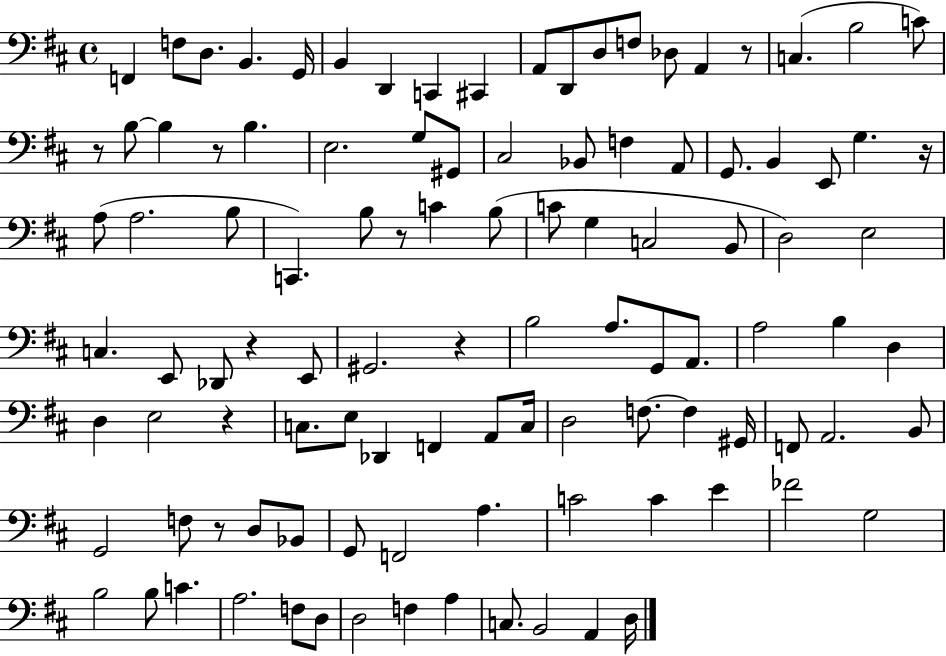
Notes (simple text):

F2/q F3/e D3/e. B2/q. G2/s B2/q D2/q C2/q C#2/q A2/e D2/e D3/e F3/e Db3/e A2/q R/e C3/q. B3/h C4/e R/e B3/e B3/q R/e B3/q. E3/h. G3/e G#2/e C#3/h Bb2/e F3/q A2/e G2/e. B2/q E2/e G3/q. R/s A3/e A3/h. B3/e C2/q. B3/e R/e C4/q B3/e C4/e G3/q C3/h B2/e D3/h E3/h C3/q. E2/e Db2/e R/q E2/e G#2/h. R/q B3/h A3/e. G2/e A2/e. A3/h B3/q D3/q D3/q E3/h R/q C3/e. E3/e Db2/q F2/q A2/e C3/s D3/h F3/e. F3/q G#2/s F2/e A2/h. B2/e G2/h F3/e R/e D3/e Bb2/e G2/e F2/h A3/q. C4/h C4/q E4/q Fb4/h G3/h B3/h B3/e C4/q. A3/h. F3/e D3/e D3/h F3/q A3/q C3/e. B2/h A2/q D3/s